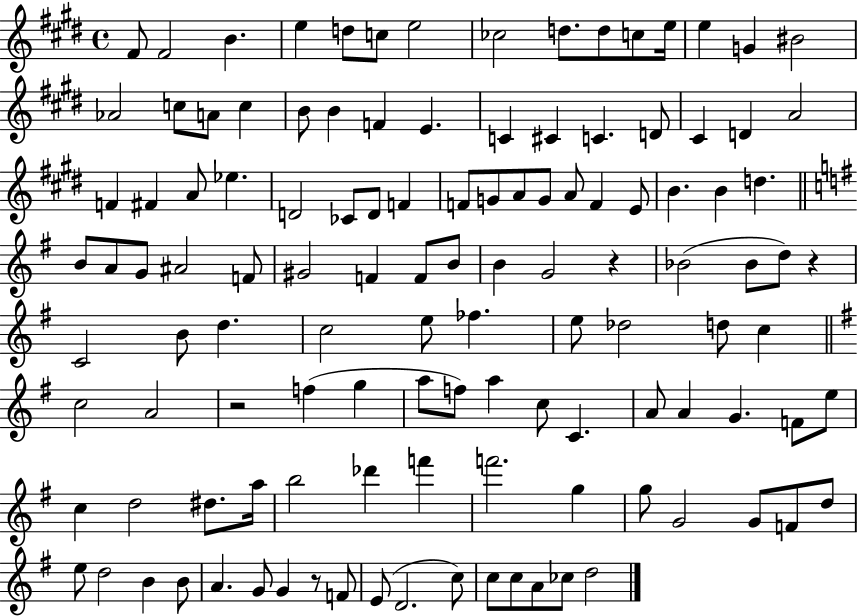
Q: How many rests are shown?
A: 4